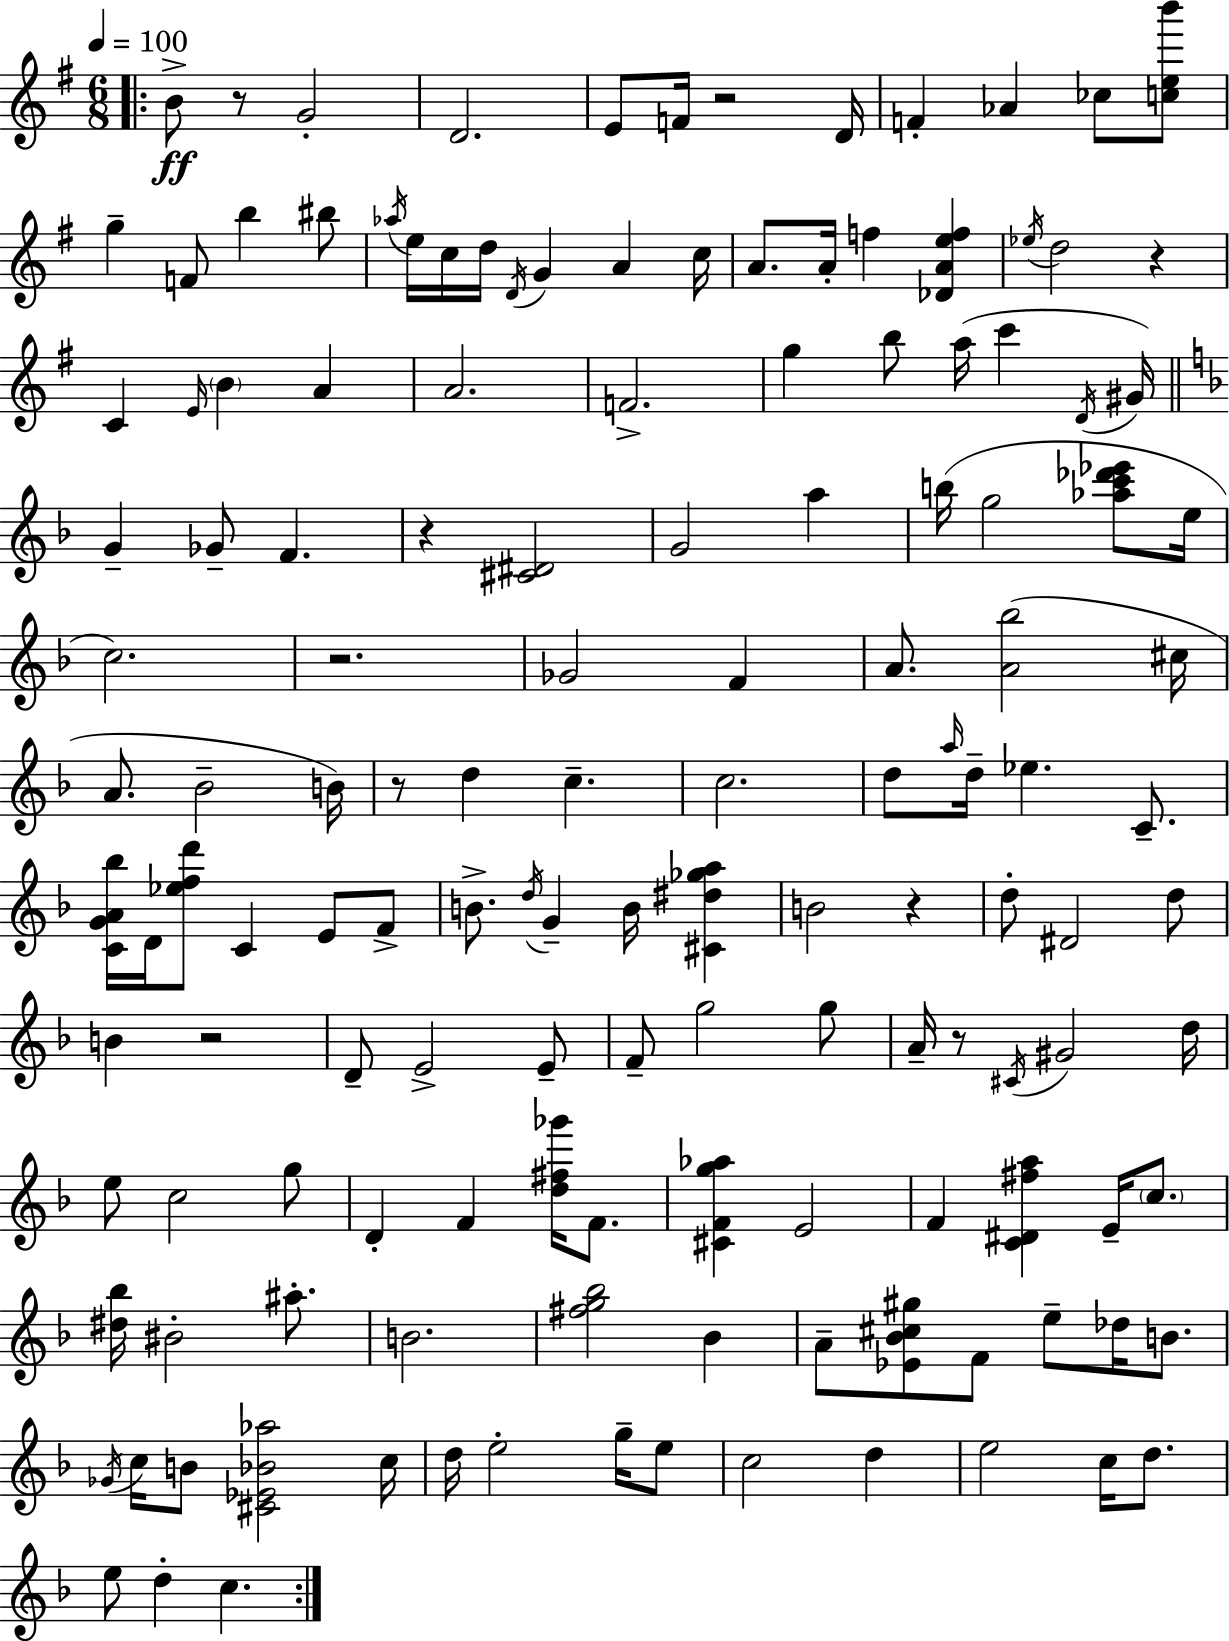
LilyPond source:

{
  \clef treble
  \numericTimeSignature
  \time 6/8
  \key g \major
  \tempo 4 = 100
  \repeat volta 2 { \bar ".|:" b'8->\ff r8 g'2-. | d'2. | e'8 f'16 r2 d'16 | f'4-. aes'4 ces''8 <c'' e'' b'''>8 | \break g''4-- f'8 b''4 bis''8 | \acciaccatura { aes''16 } e''16 c''16 d''16 \acciaccatura { d'16 } g'4 a'4 c''16 | a'8. a'16-. f''4 <des' a' e'' f''>4 | \acciaccatura { ees''16 } d''2 r4 | \break c'4 \grace { e'16 } \parenthesize b'4 a'4 | a'2. | f'2.-> | g''4 b''8 a''16( c'''4 \acciaccatura { d'16 } gis'16) | \break \bar "||" \break \key f \major g'4-- ges'8-- f'4. | r4 <cis' dis'>2 | g'2 a''4 | b''16( g''2 <aes'' c''' des''' ees'''>8 e''16 | \break c''2.) | r2. | ges'2 f'4 | a'8. <a' bes''>2( cis''16 | \break a'8. bes'2-- b'16) | r8 d''4 c''4.-- | c''2. | d''8 \grace { a''16 } d''16-- ees''4. c'8.-- | \break <c' g' a' bes''>16 d'16 <ees'' f'' d'''>8 c'4 e'8 f'8-> | b'8.-> \acciaccatura { d''16 } g'4-- b'16 <cis' dis'' ges'' a''>4 | b'2 r4 | d''8-. dis'2 d''8 | \break b'4 r2 | d'8-- e'2-> e'8-- | f'8-- g''2 g''8 | a'16-- r8 \acciaccatura { cis'16 } gis'2 d''16 | \break e''8 c''2 g''8 | d'4-. f'4 <d'' fis'' ges'''>16 f'8. | <cis' f' g'' aes''>4 e'2 | f'4 <c' dis' fis'' a''>4 e'16-- \parenthesize c''8. | \break <dis'' bes''>16 bis'2-. ais''8.-. | b'2. | <fis'' g'' bes''>2 bes'4 | a'8-- <ees' bes' cis'' gis''>8 f'8 e''8-- des''16 b'8. | \break \acciaccatura { ges'16 } c''16 b'8 <cis' ees' bes' aes''>2 c''16 | d''16 e''2-. g''16-- e''8 | c''2 d''4 | e''2 c''16 d''8. | \break e''8 d''4-. c''4. | }
}